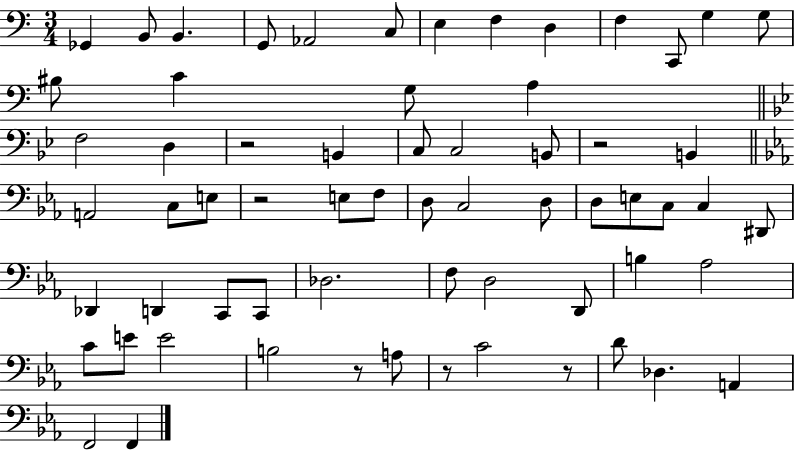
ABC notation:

X:1
T:
M:3/4
L:1/8
K:C clef=bass
_G,,2 B,, B,,3 | G,, _A,,4 C, | E,2 F,2 D,2 | F,2 C,, G,2 G, |
^B, C2 G, A,2 ||
K:Bb clef=bass
F,4 D,2 | z4 =B,,2 | C, C,4 =B,, | z4 =B,,2 ||
K:Cm clef=bass
=A,,4 C, =E, | z4 =E, F, | D, C,4 D, | D, =E, C, C,2 ^D,, |
_D,,2 =D,,2 C,, C,, | _D,6 | F, D,4 D,, | =B,2 A,4 |
C =E =E4 | =B,4 z =A, | z C4 z | D _D,3 =A,,2 |
F,,4 F,,2 |]